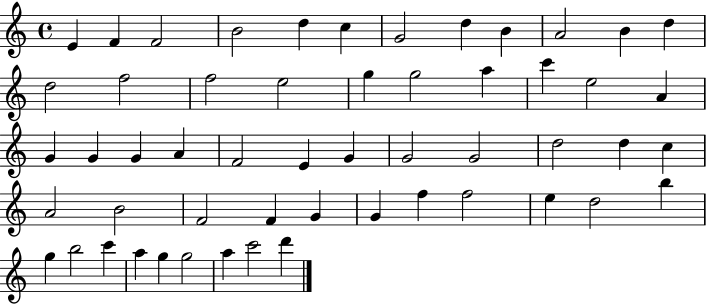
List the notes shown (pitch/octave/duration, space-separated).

E4/q F4/q F4/h B4/h D5/q C5/q G4/h D5/q B4/q A4/h B4/q D5/q D5/h F5/h F5/h E5/h G5/q G5/h A5/q C6/q E5/h A4/q G4/q G4/q G4/q A4/q F4/h E4/q G4/q G4/h G4/h D5/h D5/q C5/q A4/h B4/h F4/h F4/q G4/q G4/q F5/q F5/h E5/q D5/h B5/q G5/q B5/h C6/q A5/q G5/q G5/h A5/q C6/h D6/q